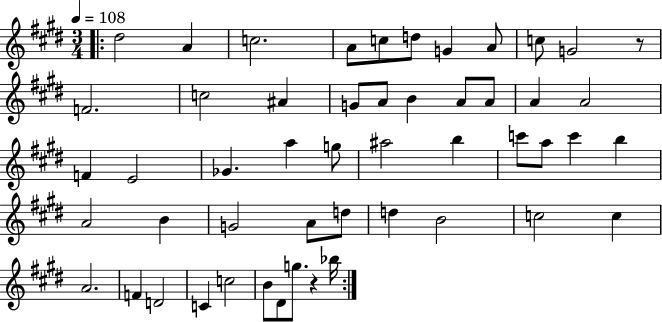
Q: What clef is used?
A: treble